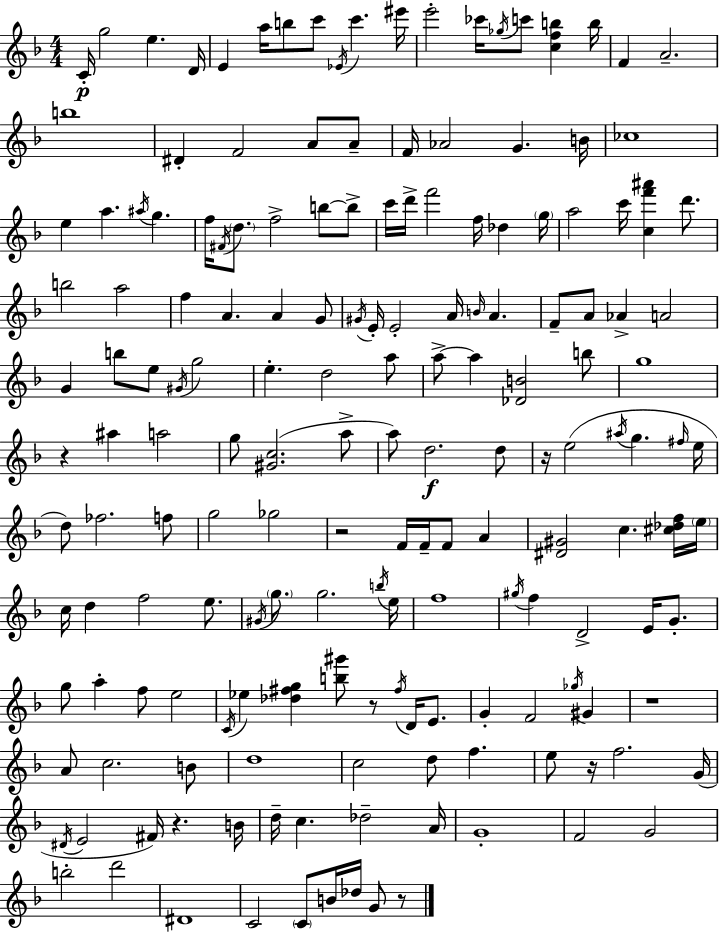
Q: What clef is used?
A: treble